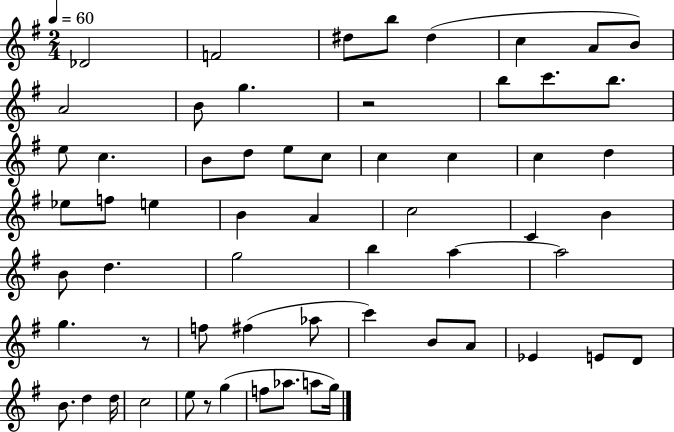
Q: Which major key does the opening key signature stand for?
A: G major